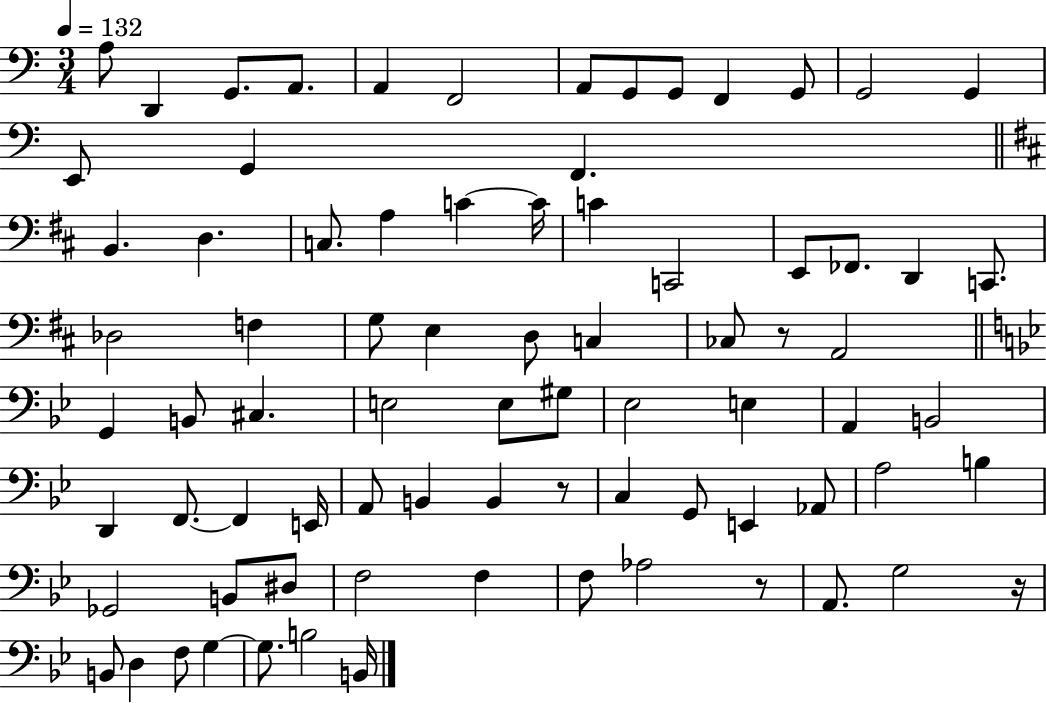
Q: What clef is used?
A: bass